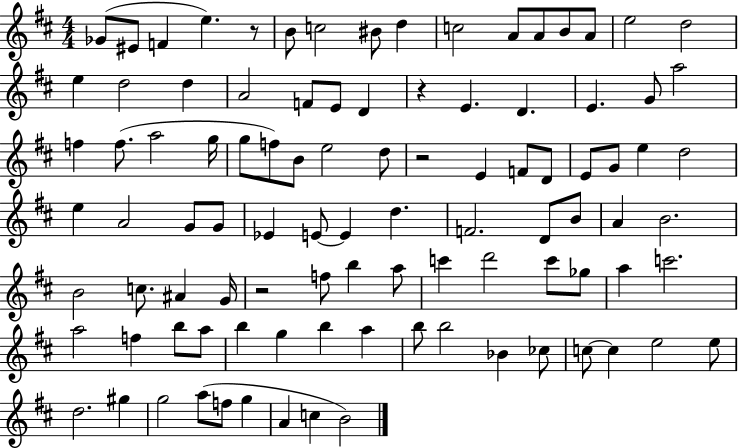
{
  \clef treble
  \numericTimeSignature
  \time 4/4
  \key d \major
  ges'8( eis'8 f'4 e''4.) r8 | b'8 c''2 bis'8 d''4 | c''2 a'8 a'8 b'8 a'8 | e''2 d''2 | \break e''4 d''2 d''4 | a'2 f'8 e'8 d'4 | r4 e'4. d'4. | e'4. g'8 a''2 | \break f''4 f''8.( a''2 g''16 | g''8 f''8) b'8 e''2 d''8 | r2 e'4 f'8 d'8 | e'8 g'8 e''4 d''2 | \break e''4 a'2 g'8 g'8 | ees'4 e'8~ e'4 d''4. | f'2. d'8 b'8 | a'4 b'2. | \break b'2 c''8. ais'4 g'16 | r2 f''8 b''4 a''8 | c'''4 d'''2 c'''8 ges''8 | a''4 c'''2. | \break a''2 f''4 b''8 a''8 | b''4 g''4 b''4 a''4 | b''8 b''2 bes'4 ces''8 | c''8~ c''4 e''2 e''8 | \break d''2. gis''4 | g''2 a''8( f''8 g''4 | a'4 c''4 b'2) | \bar "|."
}